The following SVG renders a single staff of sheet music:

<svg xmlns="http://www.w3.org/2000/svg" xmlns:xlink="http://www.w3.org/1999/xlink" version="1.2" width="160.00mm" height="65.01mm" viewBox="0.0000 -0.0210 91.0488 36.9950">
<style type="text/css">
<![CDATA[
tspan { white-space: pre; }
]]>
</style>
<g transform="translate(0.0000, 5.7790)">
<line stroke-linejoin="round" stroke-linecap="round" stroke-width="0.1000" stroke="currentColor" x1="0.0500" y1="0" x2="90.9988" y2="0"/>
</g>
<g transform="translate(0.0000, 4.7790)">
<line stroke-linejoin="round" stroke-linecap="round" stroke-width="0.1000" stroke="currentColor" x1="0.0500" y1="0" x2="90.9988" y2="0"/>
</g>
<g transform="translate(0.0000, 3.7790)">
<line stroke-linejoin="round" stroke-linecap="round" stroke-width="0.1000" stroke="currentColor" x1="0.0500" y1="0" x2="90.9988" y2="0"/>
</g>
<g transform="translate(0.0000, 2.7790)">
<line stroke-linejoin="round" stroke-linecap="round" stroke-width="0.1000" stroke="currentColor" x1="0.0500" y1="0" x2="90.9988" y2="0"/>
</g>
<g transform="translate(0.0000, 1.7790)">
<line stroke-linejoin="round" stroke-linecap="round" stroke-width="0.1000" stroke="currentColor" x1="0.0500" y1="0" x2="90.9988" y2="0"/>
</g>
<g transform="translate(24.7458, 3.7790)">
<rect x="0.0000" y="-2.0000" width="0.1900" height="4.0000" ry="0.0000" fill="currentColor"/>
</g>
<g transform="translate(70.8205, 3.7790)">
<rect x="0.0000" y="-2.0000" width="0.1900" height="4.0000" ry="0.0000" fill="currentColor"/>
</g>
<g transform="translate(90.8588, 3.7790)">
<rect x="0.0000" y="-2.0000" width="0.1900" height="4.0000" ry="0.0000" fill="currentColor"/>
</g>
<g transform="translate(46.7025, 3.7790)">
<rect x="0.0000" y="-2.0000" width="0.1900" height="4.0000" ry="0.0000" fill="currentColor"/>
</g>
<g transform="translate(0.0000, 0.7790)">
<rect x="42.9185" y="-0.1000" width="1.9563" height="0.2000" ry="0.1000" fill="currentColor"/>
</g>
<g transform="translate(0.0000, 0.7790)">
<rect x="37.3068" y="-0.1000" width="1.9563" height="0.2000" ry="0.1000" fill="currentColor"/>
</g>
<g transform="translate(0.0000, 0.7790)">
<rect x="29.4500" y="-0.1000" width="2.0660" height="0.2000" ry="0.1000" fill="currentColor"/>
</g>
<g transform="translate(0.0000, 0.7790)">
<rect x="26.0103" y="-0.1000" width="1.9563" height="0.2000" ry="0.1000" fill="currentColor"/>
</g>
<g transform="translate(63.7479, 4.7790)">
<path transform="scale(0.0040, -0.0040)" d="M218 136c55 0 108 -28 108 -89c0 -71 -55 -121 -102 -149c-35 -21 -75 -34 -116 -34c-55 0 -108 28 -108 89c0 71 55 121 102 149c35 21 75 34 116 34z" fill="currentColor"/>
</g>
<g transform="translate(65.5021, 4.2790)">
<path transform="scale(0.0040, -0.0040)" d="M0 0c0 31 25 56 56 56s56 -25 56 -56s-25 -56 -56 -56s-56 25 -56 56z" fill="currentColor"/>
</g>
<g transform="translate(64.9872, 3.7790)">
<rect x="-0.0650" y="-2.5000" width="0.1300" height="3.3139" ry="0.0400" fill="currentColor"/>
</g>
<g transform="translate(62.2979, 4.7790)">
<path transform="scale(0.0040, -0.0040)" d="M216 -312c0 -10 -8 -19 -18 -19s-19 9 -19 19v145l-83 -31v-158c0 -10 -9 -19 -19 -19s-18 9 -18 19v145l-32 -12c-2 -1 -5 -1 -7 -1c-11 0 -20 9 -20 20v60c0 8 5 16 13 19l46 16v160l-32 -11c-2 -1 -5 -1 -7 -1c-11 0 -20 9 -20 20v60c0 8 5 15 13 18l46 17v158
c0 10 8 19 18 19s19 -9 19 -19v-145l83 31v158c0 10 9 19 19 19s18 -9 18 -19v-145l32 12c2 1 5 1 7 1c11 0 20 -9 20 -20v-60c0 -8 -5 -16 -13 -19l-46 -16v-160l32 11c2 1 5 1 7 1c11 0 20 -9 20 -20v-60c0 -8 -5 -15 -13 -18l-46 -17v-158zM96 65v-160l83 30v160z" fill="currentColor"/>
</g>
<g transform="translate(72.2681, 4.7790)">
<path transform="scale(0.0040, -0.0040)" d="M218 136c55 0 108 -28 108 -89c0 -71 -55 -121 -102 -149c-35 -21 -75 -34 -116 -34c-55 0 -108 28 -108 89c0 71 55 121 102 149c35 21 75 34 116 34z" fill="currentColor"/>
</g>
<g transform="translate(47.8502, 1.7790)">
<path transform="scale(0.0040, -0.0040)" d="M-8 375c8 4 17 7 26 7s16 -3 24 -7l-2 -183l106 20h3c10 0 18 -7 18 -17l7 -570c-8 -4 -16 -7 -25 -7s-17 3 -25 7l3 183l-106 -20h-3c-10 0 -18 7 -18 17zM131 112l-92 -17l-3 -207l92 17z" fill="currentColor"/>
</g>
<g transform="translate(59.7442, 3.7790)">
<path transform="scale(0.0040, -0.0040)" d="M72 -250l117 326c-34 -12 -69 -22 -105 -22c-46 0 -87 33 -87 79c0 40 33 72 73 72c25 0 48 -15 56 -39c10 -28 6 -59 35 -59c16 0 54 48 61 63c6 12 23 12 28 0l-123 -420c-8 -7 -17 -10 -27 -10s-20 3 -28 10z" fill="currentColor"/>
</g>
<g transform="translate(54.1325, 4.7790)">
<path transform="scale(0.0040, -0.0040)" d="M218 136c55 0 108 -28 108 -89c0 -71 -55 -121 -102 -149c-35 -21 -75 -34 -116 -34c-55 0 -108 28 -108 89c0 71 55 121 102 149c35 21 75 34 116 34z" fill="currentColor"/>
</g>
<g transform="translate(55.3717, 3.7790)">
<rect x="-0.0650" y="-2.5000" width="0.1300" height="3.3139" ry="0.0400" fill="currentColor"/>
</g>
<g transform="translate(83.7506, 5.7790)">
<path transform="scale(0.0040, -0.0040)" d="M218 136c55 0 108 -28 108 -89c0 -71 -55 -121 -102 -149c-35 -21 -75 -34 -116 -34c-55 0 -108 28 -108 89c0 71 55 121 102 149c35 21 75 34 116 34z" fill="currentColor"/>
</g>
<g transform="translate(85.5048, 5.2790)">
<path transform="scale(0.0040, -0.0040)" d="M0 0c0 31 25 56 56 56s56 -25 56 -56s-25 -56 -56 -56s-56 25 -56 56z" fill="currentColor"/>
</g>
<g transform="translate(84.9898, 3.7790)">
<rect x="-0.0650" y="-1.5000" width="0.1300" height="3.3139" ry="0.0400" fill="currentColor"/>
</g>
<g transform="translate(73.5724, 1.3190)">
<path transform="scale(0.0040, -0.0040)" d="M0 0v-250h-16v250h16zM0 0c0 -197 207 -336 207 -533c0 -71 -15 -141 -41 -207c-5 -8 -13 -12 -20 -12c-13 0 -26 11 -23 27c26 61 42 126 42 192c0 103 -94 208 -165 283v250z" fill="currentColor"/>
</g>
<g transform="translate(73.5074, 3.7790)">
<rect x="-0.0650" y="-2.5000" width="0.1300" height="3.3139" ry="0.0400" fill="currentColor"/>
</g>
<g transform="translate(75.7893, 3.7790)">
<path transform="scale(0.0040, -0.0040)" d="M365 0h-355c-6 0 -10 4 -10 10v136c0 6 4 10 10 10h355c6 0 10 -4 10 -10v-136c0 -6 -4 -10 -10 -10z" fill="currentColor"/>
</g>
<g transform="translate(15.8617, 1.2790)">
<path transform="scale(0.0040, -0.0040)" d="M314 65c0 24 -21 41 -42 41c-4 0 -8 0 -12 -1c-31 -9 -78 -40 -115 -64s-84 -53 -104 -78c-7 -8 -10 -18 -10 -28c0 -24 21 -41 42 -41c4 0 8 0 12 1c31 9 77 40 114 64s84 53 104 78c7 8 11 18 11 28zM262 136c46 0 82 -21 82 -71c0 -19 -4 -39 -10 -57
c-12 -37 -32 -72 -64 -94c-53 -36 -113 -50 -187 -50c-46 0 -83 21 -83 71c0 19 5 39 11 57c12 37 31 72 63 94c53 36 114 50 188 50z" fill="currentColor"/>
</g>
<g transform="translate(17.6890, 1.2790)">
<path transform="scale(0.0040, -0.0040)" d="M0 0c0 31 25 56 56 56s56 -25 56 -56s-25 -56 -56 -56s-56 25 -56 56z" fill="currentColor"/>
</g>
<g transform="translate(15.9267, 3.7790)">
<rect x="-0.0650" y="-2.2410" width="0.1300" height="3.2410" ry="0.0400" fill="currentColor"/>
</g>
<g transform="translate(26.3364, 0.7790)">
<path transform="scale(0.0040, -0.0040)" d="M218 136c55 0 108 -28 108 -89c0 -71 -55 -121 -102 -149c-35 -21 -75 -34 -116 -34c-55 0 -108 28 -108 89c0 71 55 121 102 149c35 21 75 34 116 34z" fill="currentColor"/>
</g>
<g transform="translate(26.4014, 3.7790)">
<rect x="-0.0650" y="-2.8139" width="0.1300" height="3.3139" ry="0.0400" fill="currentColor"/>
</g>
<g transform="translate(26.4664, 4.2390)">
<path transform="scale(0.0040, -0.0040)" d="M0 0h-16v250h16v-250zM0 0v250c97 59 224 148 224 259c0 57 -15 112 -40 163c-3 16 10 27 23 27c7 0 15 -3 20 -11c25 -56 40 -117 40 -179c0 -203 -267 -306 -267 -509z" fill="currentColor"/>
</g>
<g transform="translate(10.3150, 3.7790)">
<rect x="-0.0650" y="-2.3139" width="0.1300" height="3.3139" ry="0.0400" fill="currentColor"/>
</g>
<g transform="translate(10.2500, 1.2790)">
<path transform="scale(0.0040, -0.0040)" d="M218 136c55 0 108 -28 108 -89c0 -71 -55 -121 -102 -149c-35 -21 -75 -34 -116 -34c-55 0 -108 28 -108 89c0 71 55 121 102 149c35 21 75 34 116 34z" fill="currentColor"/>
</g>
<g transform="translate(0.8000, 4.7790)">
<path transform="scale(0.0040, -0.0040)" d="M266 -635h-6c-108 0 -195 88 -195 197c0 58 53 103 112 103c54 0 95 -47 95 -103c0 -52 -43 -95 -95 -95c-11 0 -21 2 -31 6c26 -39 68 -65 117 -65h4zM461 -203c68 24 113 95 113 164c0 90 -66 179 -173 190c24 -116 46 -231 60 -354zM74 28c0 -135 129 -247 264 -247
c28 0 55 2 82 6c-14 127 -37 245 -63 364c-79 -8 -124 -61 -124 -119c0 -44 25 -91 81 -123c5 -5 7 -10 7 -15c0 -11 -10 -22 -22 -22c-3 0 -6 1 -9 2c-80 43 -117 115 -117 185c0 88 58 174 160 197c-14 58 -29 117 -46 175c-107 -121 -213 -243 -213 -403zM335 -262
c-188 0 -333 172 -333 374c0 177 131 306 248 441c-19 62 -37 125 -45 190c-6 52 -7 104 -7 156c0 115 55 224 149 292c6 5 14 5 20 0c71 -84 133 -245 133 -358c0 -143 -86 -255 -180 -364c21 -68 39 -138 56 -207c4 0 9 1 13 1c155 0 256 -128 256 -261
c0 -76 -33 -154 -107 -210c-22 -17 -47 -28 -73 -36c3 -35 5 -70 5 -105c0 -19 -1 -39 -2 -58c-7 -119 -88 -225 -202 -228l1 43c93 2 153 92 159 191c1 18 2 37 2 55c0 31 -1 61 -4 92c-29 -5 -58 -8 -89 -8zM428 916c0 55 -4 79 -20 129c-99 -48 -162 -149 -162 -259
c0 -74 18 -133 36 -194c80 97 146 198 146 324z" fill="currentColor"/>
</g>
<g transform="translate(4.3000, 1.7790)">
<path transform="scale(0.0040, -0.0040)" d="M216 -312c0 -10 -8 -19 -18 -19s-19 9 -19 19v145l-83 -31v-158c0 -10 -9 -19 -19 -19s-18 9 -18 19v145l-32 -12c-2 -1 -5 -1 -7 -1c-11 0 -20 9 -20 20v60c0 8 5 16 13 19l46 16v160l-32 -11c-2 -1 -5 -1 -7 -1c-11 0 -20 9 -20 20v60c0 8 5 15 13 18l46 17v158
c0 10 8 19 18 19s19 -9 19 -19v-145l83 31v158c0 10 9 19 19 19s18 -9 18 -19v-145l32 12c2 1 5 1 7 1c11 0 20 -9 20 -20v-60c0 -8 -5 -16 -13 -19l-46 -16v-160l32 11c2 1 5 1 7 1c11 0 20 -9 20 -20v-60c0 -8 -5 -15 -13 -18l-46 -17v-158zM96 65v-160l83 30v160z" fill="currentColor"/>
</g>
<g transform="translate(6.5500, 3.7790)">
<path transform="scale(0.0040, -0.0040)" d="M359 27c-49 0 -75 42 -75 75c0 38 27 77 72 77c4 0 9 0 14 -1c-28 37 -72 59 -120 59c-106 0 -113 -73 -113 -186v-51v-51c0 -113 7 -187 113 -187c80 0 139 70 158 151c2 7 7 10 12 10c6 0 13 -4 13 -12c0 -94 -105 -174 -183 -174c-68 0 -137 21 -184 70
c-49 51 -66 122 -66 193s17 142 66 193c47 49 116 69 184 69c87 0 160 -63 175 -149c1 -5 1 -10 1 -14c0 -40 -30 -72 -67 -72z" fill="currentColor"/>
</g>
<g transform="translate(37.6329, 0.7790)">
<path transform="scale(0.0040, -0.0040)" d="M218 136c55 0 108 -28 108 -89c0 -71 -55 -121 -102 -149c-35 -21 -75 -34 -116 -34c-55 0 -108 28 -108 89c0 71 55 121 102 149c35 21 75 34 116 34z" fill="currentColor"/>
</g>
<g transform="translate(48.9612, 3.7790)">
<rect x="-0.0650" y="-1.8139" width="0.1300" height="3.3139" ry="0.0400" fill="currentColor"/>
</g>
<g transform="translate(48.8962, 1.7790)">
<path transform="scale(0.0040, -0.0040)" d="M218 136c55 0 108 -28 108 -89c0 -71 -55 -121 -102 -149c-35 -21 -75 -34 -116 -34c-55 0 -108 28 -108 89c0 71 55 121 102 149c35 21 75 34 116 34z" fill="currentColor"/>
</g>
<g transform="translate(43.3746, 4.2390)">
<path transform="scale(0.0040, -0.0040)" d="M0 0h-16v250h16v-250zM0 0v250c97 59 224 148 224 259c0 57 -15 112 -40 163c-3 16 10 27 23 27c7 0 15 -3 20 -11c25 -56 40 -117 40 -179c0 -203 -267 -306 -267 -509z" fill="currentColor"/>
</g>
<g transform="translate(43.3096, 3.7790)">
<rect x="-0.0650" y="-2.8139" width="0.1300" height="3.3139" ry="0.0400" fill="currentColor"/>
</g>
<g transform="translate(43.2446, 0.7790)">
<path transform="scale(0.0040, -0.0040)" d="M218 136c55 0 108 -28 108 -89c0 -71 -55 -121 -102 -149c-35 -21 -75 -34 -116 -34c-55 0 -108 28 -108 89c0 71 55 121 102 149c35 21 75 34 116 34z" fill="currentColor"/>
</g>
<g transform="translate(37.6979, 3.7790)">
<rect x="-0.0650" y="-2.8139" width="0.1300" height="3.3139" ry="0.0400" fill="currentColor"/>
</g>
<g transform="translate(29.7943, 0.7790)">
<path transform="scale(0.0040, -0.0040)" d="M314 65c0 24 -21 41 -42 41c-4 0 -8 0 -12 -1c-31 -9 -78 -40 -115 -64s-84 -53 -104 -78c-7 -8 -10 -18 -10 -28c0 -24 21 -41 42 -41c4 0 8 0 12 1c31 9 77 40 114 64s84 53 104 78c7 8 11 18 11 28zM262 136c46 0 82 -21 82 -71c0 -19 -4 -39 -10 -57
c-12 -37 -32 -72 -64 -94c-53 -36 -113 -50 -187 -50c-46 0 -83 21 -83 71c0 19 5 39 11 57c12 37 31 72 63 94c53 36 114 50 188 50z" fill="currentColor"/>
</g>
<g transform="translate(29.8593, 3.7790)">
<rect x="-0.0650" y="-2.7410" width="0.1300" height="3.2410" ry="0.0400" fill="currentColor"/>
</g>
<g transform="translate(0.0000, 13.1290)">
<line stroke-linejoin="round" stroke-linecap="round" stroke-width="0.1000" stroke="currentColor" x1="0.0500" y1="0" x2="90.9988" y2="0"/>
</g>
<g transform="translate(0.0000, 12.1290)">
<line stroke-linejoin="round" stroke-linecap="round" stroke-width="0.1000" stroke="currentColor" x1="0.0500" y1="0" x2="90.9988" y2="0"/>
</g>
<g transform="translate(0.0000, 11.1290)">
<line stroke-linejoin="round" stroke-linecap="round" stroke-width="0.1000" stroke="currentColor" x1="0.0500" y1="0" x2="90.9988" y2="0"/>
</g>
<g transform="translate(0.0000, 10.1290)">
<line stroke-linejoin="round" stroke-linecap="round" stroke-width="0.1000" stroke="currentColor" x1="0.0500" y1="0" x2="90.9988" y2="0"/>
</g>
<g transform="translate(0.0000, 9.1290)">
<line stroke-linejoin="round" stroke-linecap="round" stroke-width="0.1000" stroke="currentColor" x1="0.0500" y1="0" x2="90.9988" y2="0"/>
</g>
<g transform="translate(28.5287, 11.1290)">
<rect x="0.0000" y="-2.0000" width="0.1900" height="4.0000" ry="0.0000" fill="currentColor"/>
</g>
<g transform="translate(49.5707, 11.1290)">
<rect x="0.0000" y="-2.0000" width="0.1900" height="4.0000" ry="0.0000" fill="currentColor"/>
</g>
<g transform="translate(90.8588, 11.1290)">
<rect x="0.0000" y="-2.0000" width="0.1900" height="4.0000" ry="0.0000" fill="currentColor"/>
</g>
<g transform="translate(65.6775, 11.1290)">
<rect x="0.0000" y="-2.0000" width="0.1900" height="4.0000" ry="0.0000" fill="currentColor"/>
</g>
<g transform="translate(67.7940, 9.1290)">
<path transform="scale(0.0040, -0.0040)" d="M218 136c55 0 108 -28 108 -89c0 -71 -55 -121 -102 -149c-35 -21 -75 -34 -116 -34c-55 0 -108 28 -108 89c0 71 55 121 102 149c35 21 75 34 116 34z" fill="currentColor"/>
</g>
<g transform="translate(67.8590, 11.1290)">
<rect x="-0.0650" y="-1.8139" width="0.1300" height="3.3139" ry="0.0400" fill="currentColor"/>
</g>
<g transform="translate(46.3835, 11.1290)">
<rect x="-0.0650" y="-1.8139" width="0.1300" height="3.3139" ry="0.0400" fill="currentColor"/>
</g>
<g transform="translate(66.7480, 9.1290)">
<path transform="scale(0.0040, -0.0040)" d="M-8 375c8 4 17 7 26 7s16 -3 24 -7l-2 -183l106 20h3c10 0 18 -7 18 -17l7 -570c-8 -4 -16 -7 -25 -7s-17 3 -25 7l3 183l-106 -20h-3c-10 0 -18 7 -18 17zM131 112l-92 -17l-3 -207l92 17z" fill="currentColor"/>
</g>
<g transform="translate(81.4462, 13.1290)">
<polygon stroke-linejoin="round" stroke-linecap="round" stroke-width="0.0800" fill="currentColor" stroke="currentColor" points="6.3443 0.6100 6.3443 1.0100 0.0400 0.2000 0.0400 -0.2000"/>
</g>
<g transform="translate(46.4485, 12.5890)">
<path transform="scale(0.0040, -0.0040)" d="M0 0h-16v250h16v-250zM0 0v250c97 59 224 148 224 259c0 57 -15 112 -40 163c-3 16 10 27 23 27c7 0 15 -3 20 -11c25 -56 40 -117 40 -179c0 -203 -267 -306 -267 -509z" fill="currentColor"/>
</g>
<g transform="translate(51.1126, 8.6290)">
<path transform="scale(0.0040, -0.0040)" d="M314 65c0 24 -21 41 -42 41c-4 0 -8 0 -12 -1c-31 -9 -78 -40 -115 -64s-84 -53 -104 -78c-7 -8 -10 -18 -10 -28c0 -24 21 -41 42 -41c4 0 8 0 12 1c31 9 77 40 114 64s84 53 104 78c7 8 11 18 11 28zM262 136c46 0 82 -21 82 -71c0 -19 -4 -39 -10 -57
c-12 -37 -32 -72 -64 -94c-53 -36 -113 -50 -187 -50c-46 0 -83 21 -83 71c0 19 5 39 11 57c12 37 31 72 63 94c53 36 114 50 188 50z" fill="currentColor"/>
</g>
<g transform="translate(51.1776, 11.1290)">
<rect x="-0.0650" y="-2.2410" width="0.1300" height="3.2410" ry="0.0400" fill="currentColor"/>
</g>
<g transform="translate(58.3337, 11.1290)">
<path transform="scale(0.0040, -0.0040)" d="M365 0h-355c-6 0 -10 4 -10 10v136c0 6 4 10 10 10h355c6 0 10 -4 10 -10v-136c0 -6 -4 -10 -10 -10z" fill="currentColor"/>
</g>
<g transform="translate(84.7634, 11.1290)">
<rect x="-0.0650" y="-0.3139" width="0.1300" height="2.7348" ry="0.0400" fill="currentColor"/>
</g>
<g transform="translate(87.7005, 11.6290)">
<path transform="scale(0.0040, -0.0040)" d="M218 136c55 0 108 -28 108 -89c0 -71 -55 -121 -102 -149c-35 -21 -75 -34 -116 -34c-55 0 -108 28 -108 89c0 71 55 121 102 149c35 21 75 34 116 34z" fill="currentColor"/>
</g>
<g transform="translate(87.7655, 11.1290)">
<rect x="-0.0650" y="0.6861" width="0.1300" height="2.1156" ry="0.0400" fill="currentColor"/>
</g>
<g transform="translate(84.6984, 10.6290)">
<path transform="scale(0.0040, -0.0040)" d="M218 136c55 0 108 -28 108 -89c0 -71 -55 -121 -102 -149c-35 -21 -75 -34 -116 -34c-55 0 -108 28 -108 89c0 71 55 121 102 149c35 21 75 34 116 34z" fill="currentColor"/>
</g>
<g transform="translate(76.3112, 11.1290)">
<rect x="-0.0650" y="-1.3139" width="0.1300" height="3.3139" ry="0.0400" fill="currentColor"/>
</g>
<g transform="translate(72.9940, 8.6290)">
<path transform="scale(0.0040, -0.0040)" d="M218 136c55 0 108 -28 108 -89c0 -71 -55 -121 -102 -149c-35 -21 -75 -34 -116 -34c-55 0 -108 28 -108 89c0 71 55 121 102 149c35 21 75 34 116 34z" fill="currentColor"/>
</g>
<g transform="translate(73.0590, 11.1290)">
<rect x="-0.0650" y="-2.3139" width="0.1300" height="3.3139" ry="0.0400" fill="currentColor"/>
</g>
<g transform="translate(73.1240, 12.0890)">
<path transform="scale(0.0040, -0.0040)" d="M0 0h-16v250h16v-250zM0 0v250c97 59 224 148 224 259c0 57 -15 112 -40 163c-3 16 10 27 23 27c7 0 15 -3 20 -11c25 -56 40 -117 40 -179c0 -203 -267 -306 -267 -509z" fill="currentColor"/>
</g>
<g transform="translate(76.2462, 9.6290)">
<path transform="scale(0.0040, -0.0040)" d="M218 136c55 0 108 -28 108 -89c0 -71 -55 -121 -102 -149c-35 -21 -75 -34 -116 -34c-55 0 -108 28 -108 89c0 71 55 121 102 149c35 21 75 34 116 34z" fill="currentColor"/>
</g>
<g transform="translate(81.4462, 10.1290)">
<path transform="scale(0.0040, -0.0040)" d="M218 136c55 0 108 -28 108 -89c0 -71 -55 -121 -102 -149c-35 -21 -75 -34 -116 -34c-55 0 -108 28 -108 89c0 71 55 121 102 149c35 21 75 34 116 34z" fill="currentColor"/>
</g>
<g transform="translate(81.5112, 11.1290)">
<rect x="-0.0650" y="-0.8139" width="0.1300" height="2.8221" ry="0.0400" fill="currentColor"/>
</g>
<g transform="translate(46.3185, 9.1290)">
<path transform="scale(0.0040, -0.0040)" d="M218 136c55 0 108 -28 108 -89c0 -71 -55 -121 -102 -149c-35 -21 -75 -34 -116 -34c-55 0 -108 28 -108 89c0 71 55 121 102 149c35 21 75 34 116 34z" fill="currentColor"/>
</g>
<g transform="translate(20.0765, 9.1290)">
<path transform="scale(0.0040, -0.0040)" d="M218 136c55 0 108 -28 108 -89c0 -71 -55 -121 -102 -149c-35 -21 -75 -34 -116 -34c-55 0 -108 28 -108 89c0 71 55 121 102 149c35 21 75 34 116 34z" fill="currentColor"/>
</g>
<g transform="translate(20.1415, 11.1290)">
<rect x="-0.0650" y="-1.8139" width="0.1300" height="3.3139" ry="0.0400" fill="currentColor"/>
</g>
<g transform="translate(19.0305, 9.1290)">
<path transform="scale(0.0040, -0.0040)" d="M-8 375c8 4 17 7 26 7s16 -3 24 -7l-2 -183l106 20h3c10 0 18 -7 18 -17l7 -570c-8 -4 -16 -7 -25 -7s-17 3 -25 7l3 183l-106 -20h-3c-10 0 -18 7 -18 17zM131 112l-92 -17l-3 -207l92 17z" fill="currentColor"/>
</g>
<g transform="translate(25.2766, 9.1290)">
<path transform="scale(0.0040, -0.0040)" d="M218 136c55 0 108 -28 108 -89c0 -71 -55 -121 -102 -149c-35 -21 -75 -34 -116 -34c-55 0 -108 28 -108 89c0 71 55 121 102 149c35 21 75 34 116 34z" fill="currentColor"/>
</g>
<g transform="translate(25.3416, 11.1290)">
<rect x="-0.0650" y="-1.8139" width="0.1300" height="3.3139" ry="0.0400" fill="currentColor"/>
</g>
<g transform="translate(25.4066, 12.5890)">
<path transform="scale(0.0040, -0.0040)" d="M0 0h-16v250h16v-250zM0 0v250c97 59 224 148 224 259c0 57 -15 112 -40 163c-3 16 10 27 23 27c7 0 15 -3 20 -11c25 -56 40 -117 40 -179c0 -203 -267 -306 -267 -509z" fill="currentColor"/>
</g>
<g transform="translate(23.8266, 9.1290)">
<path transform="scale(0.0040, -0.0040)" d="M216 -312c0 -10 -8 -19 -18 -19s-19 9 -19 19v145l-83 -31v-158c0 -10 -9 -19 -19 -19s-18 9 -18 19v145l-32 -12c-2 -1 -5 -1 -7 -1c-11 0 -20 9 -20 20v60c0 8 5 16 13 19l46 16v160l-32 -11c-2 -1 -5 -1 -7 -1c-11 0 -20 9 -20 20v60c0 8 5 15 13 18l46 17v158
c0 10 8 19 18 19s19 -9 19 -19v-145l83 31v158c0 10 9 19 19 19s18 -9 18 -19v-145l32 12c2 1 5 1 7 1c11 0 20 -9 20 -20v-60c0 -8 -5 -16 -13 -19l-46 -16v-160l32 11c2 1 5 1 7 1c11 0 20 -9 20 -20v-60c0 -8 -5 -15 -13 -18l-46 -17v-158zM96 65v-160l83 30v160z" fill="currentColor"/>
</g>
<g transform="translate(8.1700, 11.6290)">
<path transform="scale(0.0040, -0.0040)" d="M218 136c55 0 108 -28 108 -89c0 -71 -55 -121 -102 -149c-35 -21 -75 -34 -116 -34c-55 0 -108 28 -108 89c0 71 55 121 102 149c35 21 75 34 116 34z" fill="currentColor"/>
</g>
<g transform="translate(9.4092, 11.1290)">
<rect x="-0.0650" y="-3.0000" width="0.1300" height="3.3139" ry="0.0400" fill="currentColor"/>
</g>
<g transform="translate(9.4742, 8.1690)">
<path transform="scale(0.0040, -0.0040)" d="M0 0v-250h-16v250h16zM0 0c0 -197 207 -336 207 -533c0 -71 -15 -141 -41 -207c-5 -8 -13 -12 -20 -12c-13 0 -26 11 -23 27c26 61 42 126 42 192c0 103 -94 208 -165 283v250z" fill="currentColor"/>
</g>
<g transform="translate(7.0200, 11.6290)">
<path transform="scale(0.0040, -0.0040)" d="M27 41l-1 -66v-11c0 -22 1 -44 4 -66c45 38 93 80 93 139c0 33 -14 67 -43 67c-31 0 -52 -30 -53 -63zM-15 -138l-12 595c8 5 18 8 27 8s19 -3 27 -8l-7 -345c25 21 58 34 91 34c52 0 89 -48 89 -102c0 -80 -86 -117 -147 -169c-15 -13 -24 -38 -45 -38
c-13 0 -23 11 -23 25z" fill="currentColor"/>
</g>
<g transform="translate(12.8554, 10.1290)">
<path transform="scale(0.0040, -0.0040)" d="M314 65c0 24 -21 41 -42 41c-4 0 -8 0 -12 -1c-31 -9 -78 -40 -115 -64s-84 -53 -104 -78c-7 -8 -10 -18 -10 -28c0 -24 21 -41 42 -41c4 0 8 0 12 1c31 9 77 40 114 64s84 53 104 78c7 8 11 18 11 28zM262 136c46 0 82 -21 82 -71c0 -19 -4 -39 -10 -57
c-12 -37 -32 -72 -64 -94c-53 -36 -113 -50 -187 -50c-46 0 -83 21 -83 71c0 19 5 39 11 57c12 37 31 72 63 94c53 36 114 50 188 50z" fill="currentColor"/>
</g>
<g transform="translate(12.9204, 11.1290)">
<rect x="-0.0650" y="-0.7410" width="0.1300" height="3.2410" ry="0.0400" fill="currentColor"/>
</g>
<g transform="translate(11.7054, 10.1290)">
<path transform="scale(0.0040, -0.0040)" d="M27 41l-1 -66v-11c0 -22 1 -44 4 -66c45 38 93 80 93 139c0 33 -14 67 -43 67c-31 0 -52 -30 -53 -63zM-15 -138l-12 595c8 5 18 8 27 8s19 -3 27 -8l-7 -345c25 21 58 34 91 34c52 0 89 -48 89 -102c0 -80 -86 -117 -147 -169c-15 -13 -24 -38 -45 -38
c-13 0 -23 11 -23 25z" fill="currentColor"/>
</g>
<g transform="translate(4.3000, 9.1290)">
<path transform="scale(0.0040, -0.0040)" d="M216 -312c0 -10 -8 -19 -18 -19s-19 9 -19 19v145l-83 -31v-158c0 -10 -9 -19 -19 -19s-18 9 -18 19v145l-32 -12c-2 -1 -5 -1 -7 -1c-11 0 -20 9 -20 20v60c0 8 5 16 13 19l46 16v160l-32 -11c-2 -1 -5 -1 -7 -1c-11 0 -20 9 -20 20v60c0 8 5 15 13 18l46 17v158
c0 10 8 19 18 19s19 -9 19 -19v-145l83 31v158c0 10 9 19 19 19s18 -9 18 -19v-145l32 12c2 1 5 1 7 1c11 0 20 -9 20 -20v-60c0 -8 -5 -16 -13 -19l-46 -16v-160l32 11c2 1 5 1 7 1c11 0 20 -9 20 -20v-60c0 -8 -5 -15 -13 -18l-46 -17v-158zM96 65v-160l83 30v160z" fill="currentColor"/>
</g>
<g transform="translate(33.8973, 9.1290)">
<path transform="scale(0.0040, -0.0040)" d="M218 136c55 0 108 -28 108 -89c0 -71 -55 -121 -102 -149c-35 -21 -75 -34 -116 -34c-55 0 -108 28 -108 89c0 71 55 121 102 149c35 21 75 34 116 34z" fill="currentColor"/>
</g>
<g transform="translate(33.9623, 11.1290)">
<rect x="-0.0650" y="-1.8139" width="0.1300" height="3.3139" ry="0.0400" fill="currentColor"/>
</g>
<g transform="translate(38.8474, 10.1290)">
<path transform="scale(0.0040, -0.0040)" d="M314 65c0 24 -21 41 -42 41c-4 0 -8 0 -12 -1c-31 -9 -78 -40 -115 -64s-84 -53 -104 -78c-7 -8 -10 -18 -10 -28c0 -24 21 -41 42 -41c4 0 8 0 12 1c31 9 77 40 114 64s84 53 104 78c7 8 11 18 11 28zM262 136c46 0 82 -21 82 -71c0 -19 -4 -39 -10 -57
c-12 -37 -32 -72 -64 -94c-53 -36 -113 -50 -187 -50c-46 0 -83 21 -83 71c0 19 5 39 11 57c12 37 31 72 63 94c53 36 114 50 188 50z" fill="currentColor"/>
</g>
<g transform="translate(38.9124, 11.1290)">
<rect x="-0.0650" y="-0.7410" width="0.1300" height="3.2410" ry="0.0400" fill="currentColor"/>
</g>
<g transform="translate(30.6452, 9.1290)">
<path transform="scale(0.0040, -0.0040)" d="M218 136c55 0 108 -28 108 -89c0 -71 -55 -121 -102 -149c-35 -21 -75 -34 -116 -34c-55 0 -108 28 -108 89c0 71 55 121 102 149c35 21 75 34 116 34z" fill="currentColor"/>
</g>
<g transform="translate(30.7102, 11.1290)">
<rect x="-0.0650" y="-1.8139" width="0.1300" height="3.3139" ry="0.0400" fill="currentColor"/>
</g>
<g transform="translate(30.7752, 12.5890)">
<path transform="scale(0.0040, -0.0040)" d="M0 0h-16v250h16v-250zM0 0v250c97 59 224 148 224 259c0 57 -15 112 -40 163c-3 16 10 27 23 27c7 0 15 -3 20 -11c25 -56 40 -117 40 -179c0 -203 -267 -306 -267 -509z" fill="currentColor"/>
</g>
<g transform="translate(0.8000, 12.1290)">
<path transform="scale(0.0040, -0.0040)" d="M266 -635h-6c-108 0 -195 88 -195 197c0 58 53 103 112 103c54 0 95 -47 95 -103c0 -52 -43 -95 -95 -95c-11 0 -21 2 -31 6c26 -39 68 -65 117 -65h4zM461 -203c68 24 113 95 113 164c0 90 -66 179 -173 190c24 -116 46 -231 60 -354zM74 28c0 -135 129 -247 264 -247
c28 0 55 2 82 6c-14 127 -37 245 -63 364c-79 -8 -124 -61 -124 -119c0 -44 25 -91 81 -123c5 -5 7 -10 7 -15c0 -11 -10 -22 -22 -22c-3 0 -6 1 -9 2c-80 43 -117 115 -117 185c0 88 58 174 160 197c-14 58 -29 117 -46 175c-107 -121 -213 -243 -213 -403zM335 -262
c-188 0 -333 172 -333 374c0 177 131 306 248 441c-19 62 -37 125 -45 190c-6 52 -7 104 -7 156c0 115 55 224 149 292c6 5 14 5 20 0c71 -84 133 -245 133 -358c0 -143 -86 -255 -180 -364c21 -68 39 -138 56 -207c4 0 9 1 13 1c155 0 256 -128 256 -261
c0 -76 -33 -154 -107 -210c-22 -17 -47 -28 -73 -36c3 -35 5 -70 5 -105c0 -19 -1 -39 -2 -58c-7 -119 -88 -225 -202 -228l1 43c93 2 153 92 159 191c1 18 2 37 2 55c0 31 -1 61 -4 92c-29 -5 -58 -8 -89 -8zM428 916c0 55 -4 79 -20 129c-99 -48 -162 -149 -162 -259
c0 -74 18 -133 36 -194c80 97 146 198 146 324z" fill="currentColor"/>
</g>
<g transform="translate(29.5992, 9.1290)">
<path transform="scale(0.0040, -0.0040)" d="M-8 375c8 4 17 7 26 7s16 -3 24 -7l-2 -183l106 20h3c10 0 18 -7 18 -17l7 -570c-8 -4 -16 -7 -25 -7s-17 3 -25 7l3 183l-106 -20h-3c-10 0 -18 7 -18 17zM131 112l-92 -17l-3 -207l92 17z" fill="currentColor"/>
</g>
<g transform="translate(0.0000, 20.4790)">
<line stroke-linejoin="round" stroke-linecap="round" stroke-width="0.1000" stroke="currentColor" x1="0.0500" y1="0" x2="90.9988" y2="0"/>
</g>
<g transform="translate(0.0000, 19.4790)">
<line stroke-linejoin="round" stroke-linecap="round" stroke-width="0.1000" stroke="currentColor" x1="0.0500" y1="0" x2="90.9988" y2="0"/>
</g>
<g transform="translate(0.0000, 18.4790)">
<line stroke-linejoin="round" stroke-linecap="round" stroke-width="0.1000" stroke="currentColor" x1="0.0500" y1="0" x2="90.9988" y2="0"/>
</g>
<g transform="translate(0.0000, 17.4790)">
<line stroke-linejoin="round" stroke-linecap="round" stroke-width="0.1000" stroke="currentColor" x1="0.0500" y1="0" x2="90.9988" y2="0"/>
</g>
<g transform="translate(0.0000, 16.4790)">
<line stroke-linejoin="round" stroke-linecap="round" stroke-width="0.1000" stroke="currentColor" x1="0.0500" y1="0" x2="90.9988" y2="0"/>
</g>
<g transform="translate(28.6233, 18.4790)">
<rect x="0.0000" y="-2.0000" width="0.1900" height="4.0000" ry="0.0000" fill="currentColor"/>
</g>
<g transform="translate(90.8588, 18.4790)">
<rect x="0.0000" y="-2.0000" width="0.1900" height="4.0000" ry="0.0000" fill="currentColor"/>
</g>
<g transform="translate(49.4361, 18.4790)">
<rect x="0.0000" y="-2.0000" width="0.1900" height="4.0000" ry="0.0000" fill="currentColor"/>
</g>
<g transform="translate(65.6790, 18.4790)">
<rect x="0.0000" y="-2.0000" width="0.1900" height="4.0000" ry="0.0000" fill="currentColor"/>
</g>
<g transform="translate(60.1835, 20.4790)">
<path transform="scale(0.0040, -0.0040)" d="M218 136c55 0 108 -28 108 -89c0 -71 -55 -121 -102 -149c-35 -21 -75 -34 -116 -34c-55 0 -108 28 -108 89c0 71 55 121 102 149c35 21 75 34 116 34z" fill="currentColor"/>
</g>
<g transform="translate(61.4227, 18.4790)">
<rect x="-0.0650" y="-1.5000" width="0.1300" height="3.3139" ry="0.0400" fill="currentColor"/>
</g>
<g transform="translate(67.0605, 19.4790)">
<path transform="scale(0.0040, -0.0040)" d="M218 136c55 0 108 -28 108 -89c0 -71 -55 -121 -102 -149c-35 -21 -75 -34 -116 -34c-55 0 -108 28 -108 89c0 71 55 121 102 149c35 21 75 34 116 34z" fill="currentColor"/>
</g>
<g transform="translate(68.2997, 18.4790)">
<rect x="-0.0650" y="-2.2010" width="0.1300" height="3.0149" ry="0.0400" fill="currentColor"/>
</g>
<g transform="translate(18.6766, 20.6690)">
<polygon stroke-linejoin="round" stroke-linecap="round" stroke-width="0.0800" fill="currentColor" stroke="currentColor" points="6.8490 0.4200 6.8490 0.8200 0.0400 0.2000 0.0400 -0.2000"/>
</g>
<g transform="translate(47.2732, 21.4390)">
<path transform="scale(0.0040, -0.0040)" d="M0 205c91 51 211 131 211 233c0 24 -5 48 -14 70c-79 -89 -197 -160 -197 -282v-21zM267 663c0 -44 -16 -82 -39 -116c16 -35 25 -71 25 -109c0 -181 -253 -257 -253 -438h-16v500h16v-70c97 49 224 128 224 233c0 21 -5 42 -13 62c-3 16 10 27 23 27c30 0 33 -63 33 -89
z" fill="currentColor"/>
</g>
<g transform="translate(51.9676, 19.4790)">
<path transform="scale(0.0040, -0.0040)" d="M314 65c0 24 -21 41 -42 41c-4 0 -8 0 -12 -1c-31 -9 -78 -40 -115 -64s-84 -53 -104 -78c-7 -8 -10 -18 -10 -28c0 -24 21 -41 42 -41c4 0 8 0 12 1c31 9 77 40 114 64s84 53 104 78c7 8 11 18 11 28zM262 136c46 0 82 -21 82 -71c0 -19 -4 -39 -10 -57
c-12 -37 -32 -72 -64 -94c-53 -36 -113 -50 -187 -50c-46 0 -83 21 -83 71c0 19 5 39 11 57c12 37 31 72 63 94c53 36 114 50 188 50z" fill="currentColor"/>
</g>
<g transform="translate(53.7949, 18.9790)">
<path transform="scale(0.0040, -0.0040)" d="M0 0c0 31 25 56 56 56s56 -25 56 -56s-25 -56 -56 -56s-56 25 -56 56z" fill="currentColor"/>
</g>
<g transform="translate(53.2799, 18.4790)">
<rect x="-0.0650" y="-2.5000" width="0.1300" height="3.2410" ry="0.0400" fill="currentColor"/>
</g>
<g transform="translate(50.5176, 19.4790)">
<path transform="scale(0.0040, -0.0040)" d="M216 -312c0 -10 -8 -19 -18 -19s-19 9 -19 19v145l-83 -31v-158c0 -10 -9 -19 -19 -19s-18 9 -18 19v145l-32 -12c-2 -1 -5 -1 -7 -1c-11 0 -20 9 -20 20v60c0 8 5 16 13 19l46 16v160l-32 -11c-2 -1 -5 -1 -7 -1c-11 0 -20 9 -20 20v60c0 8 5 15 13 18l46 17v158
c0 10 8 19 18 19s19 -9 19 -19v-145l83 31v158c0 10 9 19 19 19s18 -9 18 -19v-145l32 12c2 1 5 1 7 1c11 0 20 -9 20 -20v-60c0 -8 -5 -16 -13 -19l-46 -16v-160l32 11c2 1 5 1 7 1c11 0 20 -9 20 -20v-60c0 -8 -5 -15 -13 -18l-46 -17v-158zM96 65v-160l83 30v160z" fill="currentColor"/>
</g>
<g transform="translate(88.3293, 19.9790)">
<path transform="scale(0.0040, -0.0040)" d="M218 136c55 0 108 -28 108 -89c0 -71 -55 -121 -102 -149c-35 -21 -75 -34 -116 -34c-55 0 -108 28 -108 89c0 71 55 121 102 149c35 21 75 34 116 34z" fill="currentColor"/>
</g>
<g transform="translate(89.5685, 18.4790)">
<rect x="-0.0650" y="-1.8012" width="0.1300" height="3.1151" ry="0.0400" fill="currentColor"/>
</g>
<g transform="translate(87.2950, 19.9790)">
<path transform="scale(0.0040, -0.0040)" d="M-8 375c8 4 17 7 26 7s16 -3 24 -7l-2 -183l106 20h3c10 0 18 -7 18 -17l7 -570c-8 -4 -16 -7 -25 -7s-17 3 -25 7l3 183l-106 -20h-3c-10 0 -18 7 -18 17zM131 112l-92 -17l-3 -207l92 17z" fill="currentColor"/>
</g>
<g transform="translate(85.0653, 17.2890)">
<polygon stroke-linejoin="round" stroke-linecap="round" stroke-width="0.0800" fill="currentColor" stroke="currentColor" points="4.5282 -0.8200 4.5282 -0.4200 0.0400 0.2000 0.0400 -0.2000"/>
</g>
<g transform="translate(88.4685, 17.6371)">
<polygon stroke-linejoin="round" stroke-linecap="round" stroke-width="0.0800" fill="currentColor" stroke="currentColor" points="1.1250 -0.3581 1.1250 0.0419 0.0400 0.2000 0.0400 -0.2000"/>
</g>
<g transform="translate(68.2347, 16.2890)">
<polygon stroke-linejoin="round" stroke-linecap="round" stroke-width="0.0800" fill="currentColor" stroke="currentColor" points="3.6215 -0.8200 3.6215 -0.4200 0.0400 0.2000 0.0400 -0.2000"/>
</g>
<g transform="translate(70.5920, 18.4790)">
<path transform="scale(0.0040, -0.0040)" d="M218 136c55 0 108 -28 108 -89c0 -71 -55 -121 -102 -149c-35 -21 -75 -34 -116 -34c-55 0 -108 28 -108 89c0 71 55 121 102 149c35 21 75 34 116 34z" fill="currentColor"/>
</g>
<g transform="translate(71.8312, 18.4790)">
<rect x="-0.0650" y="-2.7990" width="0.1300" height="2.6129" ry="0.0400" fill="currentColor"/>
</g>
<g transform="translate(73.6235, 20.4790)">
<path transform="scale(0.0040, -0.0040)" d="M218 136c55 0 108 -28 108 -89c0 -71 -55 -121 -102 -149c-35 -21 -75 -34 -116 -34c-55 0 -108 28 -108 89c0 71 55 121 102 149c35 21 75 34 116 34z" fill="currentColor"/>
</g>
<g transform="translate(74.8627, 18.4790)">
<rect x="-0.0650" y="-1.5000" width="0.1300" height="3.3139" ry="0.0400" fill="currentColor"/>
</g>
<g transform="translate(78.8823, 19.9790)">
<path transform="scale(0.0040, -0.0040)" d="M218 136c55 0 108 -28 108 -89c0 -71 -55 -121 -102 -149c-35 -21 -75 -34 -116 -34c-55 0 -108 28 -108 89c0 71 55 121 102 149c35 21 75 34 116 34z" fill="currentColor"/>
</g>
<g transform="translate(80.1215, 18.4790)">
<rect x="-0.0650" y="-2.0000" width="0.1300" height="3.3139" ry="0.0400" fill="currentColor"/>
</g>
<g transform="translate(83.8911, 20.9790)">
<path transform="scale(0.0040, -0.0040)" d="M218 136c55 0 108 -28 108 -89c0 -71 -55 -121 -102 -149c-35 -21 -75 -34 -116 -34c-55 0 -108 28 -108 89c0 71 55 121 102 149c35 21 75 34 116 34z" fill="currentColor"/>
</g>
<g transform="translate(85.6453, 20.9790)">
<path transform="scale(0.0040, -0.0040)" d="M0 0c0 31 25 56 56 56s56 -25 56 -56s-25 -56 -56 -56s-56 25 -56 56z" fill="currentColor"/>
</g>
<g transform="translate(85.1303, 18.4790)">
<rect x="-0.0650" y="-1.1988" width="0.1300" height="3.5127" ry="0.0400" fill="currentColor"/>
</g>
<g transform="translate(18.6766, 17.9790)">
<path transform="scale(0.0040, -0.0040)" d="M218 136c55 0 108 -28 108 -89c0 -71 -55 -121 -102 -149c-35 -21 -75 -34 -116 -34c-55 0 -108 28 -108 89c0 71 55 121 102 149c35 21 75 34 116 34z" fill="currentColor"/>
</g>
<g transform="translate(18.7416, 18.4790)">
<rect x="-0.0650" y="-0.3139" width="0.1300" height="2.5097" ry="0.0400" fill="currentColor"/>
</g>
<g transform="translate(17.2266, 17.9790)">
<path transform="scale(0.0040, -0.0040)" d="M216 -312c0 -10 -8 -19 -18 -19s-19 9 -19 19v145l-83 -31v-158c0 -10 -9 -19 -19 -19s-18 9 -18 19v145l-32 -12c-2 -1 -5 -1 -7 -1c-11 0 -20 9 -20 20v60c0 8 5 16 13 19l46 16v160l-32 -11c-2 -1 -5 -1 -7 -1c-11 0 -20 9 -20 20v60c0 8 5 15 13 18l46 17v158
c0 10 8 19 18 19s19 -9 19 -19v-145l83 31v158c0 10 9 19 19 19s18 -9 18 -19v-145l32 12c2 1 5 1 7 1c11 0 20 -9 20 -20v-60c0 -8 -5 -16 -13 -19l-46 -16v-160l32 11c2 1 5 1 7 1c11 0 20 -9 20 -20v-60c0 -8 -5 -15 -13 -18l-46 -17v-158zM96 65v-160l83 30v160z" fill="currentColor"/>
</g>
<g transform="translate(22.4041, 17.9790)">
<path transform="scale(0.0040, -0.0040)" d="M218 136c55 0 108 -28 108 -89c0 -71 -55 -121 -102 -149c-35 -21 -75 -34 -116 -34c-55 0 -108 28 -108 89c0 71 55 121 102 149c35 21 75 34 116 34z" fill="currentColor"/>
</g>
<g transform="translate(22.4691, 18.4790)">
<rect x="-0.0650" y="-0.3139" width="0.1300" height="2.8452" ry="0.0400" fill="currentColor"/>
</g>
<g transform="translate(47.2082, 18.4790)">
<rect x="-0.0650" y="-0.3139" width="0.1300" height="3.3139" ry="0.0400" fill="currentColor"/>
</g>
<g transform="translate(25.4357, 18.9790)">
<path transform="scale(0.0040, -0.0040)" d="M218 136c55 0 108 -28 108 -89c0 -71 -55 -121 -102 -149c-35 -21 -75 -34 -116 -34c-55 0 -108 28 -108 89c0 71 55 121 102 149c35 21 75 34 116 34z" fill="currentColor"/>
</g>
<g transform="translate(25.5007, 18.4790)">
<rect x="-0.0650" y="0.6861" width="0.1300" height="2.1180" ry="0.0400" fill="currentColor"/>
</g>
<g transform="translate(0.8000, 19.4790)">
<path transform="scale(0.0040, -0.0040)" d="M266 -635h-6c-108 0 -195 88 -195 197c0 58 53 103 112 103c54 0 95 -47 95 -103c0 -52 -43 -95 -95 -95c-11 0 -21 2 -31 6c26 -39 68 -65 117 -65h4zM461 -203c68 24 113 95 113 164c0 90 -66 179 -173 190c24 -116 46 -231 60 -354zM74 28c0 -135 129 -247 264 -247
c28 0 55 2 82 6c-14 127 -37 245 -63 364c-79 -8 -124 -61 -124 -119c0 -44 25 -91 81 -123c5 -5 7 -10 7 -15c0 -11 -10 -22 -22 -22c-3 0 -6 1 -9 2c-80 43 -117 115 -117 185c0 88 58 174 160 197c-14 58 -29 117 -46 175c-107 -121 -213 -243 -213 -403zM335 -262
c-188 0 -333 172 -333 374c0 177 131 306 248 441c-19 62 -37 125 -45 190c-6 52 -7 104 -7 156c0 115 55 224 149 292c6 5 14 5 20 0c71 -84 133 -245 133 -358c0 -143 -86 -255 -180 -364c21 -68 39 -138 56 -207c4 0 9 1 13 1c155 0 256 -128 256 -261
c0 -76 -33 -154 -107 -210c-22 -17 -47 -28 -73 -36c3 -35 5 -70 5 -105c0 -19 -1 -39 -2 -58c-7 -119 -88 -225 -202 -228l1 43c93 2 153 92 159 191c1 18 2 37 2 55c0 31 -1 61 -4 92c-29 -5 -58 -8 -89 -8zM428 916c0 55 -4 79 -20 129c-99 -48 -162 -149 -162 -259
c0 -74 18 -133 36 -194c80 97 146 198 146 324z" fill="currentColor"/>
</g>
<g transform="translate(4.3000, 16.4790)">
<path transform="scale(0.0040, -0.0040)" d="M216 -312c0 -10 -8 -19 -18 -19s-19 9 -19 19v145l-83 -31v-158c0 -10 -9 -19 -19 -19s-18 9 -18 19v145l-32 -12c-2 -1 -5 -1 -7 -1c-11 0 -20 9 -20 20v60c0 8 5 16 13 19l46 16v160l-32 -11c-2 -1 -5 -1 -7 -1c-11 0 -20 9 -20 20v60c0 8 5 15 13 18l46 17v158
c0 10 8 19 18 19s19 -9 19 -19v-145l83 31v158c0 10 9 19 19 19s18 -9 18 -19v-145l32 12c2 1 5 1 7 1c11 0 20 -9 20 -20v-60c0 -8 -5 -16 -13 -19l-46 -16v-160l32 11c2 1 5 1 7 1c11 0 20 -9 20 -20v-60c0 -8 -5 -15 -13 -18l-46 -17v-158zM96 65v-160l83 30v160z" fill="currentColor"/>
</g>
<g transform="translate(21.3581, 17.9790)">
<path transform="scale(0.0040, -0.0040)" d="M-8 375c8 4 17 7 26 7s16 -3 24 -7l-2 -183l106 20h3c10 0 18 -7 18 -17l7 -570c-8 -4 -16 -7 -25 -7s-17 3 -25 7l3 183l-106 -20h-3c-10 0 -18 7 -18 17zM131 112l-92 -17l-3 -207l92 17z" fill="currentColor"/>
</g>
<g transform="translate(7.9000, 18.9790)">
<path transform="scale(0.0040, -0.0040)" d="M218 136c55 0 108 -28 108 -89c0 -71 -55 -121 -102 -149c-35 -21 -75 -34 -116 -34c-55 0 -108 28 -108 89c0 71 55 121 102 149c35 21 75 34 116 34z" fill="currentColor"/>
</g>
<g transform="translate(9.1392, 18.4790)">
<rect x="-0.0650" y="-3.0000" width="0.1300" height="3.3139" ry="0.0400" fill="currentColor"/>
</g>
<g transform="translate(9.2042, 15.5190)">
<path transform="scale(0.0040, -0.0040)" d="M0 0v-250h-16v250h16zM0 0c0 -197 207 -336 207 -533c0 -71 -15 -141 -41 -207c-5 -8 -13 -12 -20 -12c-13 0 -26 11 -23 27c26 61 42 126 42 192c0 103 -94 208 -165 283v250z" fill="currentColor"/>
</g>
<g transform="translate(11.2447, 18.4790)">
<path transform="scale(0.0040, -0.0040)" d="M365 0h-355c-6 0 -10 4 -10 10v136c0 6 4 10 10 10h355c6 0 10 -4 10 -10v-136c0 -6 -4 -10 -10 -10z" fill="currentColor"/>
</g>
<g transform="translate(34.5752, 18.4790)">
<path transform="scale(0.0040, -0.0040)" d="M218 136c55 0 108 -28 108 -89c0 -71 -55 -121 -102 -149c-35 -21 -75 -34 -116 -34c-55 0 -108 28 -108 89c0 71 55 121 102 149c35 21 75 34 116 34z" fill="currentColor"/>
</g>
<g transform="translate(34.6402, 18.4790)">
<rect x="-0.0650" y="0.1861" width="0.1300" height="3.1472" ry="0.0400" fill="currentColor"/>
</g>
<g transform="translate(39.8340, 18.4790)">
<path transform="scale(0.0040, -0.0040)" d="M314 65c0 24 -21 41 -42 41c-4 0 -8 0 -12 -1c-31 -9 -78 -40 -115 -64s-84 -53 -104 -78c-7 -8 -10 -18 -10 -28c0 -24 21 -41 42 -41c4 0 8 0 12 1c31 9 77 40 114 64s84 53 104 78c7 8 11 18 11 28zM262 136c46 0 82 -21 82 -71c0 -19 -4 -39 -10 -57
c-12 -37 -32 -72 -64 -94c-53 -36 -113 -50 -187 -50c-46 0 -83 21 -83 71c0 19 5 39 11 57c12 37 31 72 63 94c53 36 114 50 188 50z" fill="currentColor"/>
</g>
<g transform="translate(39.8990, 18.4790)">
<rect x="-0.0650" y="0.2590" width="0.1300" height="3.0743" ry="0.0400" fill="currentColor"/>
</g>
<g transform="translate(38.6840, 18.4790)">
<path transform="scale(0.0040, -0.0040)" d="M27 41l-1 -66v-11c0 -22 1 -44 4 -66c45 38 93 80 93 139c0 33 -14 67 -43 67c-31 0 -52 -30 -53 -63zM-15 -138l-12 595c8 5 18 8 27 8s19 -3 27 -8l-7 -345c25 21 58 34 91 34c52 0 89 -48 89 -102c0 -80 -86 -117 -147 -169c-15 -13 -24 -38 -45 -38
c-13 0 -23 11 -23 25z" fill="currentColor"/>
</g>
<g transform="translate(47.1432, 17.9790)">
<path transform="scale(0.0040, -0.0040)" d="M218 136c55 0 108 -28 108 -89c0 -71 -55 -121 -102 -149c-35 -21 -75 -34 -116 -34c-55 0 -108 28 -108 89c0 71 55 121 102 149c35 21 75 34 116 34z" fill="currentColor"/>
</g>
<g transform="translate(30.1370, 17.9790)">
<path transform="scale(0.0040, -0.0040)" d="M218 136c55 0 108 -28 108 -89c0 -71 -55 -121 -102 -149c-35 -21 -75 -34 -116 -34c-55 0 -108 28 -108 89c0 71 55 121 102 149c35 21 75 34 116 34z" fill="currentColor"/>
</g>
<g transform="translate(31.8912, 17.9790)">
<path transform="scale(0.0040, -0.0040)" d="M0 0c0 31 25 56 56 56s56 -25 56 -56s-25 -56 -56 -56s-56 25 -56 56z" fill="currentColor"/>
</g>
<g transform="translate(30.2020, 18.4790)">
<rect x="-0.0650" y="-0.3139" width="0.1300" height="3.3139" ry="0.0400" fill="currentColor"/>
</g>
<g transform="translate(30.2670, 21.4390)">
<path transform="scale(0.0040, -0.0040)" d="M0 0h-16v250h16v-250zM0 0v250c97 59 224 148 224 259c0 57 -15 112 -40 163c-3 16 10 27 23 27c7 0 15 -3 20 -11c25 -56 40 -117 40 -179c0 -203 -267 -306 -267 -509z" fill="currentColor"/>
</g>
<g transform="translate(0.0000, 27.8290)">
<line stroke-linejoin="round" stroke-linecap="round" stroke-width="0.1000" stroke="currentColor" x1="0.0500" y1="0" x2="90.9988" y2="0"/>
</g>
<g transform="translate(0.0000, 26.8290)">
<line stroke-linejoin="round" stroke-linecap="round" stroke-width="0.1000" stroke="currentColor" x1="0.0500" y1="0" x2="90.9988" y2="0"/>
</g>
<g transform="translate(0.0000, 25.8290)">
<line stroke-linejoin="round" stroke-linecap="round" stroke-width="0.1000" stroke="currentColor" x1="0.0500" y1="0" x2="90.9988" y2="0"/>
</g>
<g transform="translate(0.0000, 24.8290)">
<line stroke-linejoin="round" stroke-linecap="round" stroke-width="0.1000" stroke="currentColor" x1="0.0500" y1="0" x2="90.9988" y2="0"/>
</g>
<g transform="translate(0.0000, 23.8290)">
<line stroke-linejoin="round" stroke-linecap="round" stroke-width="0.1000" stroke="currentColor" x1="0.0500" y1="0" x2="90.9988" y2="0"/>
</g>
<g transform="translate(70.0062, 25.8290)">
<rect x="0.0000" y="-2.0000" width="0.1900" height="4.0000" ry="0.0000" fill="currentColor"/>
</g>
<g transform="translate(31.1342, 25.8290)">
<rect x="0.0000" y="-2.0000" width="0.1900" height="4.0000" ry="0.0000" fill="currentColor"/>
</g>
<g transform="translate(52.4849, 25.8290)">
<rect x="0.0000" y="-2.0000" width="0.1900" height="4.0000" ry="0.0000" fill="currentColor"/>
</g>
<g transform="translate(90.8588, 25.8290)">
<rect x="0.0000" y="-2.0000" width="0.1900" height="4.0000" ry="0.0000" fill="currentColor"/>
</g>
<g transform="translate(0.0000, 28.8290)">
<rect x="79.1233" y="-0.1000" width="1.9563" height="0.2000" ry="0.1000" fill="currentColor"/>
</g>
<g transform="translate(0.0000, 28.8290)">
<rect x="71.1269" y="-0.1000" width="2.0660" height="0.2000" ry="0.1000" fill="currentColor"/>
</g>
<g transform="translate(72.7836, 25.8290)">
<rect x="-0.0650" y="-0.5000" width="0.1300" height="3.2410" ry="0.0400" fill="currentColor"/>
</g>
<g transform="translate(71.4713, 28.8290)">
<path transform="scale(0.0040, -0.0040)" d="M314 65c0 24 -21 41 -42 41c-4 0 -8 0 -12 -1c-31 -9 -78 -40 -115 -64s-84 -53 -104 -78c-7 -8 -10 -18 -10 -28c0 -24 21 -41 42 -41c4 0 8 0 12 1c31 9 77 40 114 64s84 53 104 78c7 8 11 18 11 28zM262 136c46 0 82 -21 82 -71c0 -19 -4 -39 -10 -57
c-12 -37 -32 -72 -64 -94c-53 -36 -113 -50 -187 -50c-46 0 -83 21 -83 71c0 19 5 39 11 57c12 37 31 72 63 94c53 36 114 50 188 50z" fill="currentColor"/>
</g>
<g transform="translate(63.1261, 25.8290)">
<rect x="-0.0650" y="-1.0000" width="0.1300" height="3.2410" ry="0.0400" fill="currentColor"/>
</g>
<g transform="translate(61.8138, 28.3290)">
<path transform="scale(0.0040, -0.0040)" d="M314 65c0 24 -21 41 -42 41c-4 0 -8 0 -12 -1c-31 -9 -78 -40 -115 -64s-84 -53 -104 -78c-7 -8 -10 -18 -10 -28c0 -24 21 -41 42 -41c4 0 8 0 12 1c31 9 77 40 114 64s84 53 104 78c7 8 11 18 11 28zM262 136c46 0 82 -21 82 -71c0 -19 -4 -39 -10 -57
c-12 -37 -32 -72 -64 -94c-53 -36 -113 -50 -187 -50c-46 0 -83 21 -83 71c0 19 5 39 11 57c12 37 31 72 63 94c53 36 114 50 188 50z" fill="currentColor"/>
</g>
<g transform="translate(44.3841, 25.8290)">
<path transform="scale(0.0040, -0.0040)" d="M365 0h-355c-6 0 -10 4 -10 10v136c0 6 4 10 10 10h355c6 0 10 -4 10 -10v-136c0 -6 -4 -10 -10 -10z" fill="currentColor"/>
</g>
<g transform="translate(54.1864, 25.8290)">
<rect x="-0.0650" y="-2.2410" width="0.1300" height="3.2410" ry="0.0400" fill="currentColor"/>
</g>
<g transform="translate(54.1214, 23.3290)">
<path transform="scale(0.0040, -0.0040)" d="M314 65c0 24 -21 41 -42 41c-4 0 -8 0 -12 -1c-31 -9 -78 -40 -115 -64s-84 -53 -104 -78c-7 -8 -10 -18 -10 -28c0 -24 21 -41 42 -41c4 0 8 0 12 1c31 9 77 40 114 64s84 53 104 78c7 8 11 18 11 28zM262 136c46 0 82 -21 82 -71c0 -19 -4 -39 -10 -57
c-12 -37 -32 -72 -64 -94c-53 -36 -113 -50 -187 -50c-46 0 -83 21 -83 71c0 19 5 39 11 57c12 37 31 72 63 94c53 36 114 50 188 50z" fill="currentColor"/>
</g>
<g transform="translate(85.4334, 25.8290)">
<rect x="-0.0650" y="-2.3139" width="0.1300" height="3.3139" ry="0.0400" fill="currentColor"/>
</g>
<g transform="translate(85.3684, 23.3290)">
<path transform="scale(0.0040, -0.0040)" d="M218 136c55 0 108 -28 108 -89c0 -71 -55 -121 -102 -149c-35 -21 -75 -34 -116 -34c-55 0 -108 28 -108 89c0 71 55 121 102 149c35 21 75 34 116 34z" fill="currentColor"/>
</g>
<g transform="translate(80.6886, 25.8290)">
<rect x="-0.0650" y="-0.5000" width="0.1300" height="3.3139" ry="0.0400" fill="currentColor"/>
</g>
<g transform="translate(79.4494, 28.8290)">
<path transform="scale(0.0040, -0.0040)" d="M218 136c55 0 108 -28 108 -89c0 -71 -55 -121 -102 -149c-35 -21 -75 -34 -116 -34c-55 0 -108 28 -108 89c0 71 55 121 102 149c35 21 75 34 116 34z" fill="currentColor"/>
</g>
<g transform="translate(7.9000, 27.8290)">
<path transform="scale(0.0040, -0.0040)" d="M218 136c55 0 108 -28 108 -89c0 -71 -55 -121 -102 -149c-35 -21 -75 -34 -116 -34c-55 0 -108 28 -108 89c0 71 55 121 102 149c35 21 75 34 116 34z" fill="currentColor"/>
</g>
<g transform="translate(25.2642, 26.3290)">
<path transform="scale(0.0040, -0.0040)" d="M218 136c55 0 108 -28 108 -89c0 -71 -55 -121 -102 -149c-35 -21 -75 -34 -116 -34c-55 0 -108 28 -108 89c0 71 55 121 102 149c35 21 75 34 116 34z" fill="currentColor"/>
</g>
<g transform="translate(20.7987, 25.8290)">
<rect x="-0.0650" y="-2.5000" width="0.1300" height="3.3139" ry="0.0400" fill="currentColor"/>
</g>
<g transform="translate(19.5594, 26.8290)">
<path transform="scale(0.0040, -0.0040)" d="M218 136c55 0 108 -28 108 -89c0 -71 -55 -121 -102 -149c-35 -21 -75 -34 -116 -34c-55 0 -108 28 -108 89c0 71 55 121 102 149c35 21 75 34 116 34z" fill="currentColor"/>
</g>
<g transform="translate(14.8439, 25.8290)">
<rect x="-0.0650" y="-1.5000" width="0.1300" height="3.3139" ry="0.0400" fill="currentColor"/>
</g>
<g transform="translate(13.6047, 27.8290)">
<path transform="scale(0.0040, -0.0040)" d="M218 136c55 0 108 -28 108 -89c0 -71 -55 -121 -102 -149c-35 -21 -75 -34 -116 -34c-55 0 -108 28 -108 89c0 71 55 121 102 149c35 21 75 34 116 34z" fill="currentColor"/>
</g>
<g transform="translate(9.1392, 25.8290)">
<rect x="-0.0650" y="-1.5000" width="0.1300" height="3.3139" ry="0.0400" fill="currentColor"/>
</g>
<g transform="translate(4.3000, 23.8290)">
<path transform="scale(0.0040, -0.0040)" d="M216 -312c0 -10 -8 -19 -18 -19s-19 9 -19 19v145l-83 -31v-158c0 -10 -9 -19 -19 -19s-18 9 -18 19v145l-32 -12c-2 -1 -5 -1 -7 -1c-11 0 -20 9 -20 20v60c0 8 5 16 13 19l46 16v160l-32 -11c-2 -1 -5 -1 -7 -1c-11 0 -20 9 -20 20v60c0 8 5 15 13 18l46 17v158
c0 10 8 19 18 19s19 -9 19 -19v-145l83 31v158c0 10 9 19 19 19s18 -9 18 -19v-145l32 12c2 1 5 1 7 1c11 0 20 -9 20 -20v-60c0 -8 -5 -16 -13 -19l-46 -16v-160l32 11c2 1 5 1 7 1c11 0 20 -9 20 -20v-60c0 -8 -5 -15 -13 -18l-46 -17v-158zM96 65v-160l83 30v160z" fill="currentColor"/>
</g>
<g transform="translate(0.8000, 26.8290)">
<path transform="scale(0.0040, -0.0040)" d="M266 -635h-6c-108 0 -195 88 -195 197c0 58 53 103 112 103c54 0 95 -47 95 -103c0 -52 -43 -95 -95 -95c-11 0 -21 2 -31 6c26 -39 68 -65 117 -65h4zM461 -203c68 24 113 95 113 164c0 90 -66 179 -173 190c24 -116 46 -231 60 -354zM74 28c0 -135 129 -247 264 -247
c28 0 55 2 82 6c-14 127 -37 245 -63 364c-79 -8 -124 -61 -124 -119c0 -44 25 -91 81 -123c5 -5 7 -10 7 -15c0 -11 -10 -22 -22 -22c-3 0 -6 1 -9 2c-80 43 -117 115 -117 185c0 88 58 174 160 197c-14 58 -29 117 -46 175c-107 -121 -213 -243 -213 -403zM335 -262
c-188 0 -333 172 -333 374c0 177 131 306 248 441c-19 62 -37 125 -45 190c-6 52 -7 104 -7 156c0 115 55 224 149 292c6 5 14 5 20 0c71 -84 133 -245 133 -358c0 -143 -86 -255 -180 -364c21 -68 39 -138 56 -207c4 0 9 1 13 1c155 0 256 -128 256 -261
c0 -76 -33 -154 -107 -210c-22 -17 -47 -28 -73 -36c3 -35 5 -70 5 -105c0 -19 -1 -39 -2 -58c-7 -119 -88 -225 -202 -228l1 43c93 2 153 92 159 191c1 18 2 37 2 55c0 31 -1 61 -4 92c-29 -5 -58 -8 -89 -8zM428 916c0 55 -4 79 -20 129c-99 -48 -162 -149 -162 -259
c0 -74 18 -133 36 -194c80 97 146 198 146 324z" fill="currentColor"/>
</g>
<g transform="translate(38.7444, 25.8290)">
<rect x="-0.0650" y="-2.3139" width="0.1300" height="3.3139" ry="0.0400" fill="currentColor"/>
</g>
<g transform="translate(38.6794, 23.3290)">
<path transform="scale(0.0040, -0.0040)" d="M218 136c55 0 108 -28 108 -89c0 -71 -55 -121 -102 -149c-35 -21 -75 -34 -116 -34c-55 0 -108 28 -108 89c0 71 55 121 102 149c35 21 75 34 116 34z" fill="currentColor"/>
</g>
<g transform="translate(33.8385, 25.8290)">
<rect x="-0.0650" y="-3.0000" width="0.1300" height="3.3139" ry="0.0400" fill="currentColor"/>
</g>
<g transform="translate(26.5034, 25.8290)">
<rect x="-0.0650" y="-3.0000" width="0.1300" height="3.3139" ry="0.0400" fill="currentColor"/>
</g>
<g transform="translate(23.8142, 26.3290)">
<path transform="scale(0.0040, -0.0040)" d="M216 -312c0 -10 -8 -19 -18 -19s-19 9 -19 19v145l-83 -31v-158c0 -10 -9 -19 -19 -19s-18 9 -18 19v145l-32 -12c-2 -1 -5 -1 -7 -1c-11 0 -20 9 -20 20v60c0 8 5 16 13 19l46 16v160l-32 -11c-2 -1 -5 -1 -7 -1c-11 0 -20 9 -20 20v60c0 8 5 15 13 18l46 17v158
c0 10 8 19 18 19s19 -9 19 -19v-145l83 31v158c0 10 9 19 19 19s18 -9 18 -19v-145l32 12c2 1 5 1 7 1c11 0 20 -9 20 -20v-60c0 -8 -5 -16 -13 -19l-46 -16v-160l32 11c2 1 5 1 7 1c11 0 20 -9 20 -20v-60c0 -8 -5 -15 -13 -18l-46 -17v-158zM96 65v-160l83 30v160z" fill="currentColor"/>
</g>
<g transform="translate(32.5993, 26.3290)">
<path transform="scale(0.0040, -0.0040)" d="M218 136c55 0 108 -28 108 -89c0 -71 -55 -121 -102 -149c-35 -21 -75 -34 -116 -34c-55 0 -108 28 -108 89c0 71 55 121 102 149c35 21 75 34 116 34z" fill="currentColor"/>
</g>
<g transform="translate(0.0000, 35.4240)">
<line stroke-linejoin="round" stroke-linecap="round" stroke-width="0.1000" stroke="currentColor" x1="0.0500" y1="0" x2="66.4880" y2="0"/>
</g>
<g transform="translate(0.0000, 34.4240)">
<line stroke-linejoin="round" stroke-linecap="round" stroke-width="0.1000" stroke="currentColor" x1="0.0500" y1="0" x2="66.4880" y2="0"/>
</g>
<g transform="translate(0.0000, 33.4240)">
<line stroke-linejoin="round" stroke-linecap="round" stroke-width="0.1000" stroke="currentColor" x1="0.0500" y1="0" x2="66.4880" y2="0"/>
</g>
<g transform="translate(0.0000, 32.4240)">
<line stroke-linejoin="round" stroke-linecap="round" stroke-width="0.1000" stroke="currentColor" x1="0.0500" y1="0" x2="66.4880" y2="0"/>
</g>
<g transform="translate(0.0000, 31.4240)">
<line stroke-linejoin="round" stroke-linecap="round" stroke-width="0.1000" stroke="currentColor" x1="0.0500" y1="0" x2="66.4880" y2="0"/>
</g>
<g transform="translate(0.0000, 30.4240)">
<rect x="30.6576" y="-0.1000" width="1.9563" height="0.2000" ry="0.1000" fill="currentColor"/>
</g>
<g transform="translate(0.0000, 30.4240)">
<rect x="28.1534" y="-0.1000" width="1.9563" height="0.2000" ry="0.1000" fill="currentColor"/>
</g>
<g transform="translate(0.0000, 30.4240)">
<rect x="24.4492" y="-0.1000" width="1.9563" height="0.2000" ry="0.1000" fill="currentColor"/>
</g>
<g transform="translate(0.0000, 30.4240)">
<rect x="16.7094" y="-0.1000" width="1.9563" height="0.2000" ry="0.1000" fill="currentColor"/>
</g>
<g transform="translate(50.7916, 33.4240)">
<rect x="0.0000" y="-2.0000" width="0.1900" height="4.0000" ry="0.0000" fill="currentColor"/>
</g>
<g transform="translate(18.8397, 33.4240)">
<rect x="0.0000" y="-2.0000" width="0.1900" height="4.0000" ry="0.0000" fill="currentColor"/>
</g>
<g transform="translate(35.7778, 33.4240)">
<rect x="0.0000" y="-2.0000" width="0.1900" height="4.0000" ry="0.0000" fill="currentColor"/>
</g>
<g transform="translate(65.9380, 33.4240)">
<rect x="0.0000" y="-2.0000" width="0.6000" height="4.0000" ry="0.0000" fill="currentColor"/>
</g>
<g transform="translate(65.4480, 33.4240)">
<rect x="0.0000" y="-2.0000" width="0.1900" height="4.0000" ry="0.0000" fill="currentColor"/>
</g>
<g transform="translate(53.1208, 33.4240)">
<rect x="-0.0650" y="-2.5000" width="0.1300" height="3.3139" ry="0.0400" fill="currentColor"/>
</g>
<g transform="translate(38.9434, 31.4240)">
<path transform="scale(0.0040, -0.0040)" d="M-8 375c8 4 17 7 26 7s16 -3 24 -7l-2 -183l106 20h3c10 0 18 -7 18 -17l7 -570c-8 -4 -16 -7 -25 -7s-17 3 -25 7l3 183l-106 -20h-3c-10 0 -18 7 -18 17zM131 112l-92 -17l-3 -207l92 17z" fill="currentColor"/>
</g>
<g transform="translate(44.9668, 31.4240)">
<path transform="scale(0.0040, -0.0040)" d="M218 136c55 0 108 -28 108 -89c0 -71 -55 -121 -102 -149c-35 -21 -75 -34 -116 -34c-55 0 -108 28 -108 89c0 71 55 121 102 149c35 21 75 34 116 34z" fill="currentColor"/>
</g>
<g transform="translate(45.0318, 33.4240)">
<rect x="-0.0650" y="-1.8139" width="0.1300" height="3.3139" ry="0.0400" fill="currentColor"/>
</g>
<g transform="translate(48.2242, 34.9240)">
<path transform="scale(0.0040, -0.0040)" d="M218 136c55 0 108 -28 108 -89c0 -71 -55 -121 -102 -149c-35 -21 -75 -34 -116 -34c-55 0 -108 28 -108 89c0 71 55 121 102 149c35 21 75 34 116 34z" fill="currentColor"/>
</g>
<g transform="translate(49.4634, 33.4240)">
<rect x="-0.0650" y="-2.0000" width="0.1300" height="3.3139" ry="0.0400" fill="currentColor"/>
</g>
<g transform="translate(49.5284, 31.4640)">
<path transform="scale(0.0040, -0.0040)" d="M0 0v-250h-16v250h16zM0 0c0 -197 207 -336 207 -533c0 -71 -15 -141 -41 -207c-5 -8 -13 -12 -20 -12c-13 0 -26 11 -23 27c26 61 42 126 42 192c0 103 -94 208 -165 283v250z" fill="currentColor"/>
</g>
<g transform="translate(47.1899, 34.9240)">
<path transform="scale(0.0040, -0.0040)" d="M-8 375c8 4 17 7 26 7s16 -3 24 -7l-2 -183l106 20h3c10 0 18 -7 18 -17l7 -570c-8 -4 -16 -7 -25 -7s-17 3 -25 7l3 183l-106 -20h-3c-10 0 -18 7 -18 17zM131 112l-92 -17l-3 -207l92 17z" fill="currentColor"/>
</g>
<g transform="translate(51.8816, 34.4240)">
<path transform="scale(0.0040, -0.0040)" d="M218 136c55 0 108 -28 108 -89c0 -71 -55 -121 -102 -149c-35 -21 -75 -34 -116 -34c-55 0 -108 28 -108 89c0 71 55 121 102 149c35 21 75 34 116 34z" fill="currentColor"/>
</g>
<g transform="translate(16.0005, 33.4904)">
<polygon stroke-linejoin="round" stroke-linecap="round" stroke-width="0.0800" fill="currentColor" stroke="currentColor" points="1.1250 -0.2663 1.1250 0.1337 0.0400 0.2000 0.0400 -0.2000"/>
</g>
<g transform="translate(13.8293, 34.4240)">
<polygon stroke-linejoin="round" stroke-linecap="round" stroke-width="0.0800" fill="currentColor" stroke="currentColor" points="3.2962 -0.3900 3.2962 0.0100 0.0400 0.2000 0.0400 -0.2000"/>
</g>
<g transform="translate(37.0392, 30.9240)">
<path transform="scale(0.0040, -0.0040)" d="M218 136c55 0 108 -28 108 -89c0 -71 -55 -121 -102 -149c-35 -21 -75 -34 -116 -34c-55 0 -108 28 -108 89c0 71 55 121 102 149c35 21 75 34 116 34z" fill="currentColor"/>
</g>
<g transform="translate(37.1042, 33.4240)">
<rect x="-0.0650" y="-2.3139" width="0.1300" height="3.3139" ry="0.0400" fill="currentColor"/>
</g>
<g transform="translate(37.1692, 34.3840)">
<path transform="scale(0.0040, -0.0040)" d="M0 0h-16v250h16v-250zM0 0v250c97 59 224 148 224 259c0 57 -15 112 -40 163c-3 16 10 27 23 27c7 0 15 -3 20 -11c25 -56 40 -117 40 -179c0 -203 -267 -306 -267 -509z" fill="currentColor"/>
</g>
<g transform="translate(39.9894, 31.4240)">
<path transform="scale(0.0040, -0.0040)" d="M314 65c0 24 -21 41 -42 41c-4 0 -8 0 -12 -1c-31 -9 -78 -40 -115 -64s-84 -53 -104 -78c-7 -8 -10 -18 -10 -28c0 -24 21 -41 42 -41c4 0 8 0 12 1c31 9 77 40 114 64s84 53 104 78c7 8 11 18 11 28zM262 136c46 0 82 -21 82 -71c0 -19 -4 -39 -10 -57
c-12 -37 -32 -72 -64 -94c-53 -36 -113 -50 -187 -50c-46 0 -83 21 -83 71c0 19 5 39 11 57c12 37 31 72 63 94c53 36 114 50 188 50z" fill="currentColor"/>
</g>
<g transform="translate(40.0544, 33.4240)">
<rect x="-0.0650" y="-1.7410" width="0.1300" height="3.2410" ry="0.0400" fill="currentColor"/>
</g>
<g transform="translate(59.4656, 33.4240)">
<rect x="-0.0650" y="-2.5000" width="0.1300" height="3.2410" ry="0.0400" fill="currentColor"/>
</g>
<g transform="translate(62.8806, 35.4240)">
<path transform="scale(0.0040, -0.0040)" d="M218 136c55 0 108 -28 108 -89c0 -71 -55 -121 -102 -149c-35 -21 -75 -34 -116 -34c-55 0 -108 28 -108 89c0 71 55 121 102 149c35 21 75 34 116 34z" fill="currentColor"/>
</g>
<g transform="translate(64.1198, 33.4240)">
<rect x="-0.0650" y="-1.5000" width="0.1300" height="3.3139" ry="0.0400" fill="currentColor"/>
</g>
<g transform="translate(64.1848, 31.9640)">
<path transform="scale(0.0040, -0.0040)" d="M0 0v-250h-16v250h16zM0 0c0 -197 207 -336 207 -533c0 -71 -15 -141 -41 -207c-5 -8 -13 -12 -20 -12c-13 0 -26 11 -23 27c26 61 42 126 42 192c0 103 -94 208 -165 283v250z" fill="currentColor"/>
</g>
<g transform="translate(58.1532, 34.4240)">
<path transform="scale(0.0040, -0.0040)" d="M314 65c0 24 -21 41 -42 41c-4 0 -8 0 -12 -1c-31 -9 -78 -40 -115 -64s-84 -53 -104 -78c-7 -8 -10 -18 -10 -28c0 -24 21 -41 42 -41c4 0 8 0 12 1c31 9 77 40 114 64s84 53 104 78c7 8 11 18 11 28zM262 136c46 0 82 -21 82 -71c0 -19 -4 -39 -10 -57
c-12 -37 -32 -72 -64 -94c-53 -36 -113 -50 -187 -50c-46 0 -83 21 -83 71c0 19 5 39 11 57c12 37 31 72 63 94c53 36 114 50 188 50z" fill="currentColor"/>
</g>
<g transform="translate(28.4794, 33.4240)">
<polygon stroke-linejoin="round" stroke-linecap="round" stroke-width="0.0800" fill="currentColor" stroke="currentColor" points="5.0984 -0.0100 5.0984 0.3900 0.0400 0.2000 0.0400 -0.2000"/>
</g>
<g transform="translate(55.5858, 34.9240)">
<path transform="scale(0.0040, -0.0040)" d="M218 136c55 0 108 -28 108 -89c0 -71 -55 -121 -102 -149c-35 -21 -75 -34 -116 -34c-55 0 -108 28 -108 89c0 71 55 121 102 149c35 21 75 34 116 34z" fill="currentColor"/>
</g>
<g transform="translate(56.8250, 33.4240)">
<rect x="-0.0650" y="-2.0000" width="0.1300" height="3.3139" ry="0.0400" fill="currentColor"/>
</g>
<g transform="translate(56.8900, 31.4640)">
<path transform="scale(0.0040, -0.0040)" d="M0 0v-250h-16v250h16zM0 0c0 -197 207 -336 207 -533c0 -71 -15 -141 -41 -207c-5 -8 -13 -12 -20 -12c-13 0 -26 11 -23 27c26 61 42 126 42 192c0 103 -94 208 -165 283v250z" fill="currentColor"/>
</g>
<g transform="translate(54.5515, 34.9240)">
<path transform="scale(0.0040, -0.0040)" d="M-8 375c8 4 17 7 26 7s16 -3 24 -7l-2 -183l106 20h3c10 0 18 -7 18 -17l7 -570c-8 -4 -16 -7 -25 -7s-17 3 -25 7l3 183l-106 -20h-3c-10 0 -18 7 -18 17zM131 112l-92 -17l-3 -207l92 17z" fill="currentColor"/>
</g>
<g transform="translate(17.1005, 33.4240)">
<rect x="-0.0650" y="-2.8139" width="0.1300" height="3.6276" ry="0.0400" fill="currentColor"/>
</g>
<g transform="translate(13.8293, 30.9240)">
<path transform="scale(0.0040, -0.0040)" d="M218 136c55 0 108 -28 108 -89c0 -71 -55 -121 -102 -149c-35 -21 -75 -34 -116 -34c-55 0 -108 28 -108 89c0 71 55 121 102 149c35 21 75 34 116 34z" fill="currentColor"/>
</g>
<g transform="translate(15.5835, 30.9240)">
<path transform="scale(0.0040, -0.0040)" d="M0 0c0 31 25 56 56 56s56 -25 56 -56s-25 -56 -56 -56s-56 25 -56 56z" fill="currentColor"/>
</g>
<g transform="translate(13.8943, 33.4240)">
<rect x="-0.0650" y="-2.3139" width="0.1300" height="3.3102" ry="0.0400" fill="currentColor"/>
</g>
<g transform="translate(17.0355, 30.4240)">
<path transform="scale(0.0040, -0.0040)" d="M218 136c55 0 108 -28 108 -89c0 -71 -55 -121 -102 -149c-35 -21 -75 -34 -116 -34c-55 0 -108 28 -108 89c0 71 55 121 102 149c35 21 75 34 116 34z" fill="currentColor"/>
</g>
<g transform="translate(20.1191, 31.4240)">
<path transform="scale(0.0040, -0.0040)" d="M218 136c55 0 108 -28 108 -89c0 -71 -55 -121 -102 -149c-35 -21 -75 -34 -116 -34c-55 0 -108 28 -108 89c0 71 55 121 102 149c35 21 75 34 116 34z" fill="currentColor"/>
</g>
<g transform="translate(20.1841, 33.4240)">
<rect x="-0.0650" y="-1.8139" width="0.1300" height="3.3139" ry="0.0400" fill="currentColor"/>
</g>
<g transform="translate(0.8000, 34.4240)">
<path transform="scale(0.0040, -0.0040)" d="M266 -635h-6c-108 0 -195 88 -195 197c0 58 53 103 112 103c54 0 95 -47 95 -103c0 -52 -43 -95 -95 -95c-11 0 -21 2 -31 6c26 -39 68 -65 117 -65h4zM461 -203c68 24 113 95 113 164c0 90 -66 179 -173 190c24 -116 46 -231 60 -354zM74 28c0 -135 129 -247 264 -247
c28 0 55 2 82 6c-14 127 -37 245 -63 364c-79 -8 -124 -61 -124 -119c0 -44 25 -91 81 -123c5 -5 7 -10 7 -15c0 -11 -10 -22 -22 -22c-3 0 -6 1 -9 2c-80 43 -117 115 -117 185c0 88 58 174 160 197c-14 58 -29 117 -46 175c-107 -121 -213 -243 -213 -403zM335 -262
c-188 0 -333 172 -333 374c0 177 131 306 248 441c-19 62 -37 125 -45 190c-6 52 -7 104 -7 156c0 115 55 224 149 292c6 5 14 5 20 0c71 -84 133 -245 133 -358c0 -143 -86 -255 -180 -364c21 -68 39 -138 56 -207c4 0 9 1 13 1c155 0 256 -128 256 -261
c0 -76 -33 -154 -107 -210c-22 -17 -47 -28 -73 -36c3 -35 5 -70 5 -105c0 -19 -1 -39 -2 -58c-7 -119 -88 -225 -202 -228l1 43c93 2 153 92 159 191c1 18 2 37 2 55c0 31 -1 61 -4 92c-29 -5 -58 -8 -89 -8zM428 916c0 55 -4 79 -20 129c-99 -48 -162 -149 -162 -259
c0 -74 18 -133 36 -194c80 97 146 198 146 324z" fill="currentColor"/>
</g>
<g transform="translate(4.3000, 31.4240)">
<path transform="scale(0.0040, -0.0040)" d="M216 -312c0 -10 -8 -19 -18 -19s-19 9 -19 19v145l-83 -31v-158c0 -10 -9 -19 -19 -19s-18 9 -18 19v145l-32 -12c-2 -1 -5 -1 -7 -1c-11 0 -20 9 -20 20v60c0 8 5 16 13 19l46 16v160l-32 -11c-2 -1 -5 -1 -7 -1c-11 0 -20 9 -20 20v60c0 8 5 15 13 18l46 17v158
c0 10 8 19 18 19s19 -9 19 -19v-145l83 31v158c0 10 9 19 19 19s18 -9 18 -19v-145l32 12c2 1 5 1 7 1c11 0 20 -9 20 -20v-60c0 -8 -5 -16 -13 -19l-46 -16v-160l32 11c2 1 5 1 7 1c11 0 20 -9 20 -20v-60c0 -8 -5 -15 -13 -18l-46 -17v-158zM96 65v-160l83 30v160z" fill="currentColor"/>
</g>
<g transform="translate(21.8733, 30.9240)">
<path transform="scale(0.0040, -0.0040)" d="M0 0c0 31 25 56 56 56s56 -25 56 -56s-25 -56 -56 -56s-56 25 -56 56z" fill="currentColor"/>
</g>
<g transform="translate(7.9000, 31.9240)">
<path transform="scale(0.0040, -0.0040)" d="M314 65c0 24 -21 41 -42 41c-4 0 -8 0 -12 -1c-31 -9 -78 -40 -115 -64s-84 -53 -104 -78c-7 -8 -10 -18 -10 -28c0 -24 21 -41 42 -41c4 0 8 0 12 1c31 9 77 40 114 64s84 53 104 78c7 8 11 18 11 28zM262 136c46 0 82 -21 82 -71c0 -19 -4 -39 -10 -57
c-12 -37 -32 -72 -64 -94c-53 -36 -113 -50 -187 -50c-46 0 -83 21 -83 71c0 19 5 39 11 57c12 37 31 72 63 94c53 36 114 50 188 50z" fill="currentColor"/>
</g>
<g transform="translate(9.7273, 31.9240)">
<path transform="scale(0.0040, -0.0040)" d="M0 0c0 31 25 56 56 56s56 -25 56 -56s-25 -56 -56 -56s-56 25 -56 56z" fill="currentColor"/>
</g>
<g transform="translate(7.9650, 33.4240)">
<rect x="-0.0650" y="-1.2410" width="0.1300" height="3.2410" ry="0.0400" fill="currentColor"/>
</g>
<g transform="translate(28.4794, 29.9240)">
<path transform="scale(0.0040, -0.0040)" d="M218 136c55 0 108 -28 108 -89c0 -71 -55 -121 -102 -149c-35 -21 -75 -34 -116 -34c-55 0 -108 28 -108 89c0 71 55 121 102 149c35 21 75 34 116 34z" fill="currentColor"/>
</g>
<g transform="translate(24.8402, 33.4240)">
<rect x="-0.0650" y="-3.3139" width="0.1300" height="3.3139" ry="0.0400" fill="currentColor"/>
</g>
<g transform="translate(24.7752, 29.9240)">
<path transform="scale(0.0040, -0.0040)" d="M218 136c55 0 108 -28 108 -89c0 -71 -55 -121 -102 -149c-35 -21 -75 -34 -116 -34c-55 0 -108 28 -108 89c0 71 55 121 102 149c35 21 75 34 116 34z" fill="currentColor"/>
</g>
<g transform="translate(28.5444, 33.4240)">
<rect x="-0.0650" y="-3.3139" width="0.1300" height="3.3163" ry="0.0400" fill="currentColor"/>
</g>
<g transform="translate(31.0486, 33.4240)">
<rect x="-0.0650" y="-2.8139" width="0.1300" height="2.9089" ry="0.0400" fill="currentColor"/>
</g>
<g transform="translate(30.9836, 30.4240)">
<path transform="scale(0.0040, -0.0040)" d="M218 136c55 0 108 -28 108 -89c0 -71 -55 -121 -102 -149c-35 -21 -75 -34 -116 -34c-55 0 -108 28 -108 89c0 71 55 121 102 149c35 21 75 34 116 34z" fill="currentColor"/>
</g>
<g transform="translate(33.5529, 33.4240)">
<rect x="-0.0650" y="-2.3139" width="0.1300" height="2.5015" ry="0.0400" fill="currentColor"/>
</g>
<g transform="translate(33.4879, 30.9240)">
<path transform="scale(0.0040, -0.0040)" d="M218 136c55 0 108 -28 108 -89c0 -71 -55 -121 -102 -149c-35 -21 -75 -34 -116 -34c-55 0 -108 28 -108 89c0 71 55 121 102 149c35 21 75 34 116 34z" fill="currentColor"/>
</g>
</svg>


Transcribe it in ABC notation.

X:1
T:
M:C
L:1/8
K:G
g2 g6 | a a4 a2 a | =f2 G2 z ^G3 | G z4 E3 |
_A _d4 =f2 ^f | =f =f2 d4 =f | g4 z4 | =f2 g e2 d c A |
A z4 ^c =c A | c3/2 B2 _B4 c/2 | ^G6 E2 | G B E2 F2 D3/2 =F/2 |
E2 E2 G2 ^A2 | A2 g2 z4 | g4 D4 | C4 C2 g2 |
e6 g3/2 a/2 | f3 b2 b a g | g =f4 =f2 =F | G2 =F G4 E |]